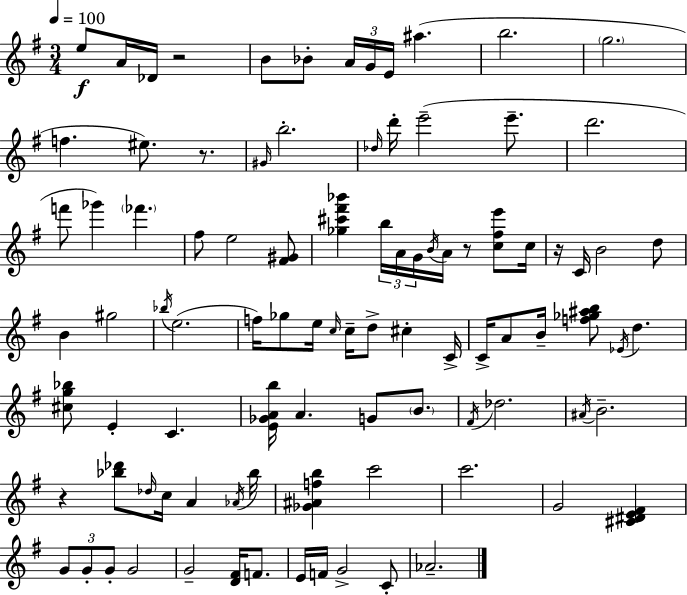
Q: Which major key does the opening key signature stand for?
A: G major